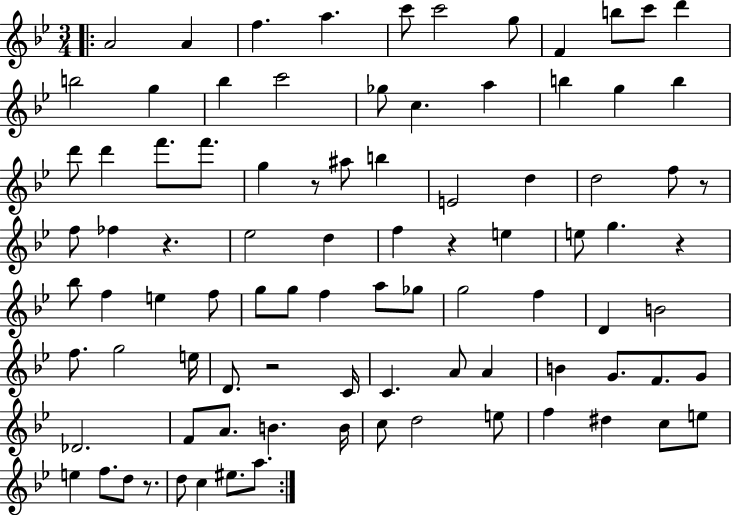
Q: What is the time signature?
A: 3/4